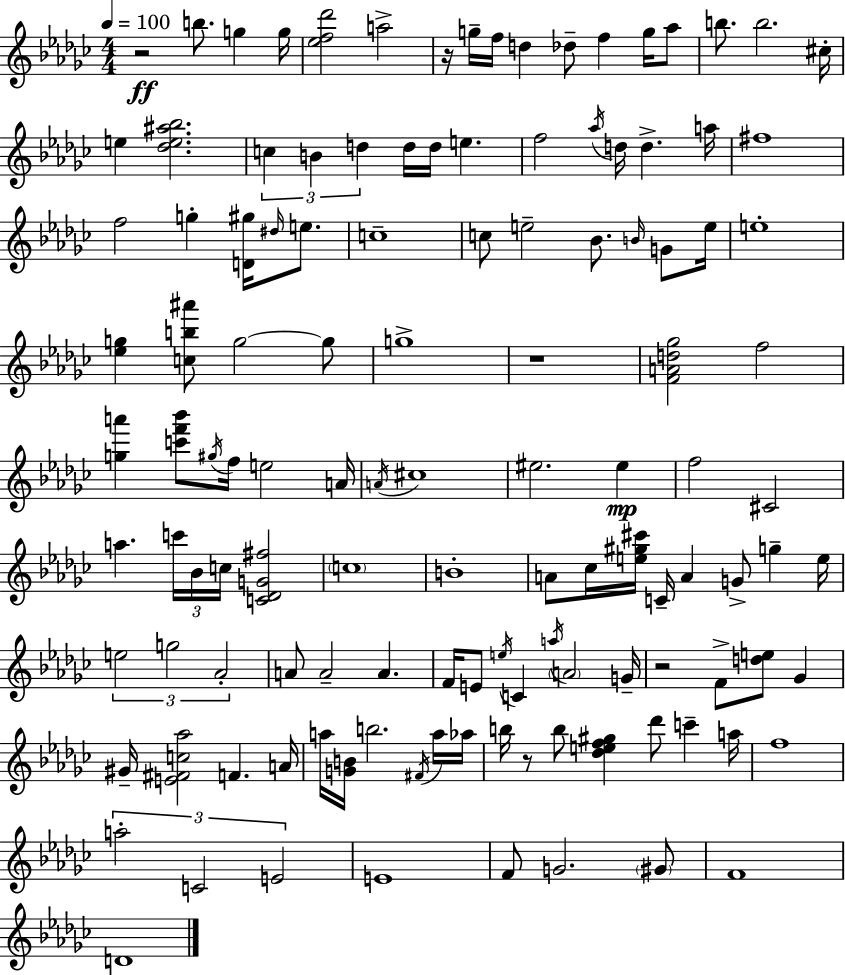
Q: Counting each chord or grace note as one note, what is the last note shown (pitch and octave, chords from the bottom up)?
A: D4